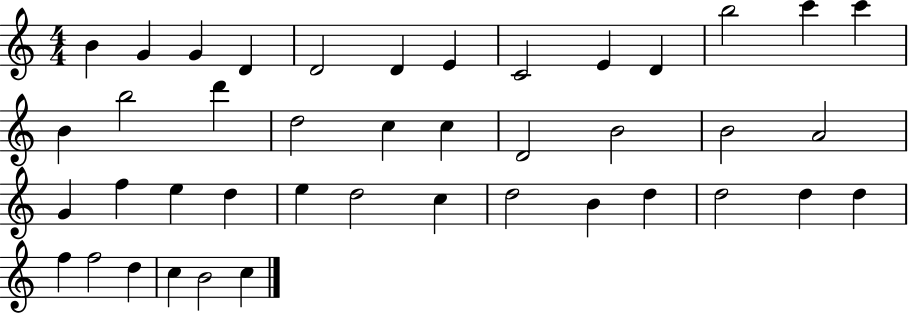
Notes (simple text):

B4/q G4/q G4/q D4/q D4/h D4/q E4/q C4/h E4/q D4/q B5/h C6/q C6/q B4/q B5/h D6/q D5/h C5/q C5/q D4/h B4/h B4/h A4/h G4/q F5/q E5/q D5/q E5/q D5/h C5/q D5/h B4/q D5/q D5/h D5/q D5/q F5/q F5/h D5/q C5/q B4/h C5/q